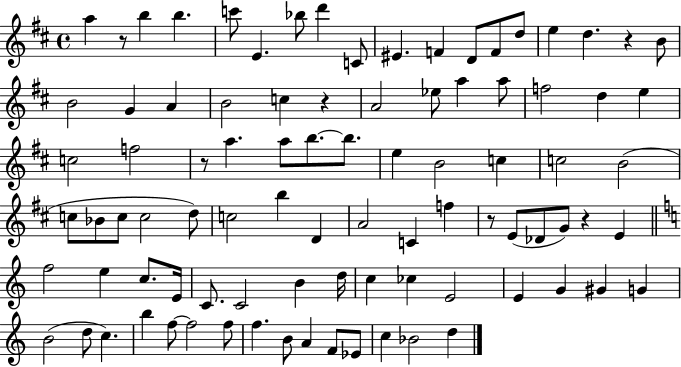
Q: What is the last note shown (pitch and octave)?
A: D5